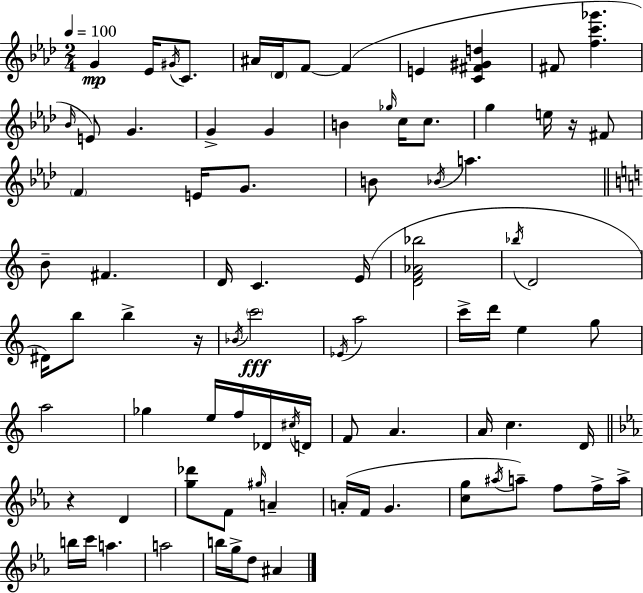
{
  \clef treble
  \numericTimeSignature
  \time 2/4
  \key aes \major
  \tempo 4 = 100
  g'4\mp ees'16 \acciaccatura { gis'16 } c'8. | ais'16 \parenthesize des'16 f'8~ f'4( | e'4 <c' fis' gis' d''>4 | fis'8 <f'' c''' ges'''>4. | \break \grace { bes'16 }) e'8 g'4. | g'4-> g'4 | b'4 \grace { ges''16 } c''16 c''8. | g''4 e''16 r16 fis'8 | \break \parenthesize f'4 e'16 g'8. | b'8 \acciaccatura { bes'16 } a''4. | \bar "||" \break \key c \major b'8-- fis'4. | d'16 c'4. e'16( | <d' f' aes' bes''>2 | \acciaccatura { bes''16 } d'2 | \break dis'16) b''8 b''4-> r16 | \acciaccatura { bes'16 }\fff \parenthesize c'''2 | \acciaccatura { ees'16 } a''2 | c'''16-> d'''16 e''4 g''8 | \break a''2 | ges''4 e''16 f''16 des'16 \acciaccatura { cis''16 } d'16 | f'8 a'4. | a'16 c''4. d'16 | \break \bar "||" \break \key c \minor r4 d'4 | <g'' des'''>8 f'8 \grace { gis''16 } a'4-- | a'16-.( f'16 g'4. | <c'' g''>8 \acciaccatura { ais''16 }) a''8-- f''8 f''16-> a''16-> | \break b''16 c'''16 a''4. | a''2 | b''16 g''16-> d''8 ais'4 | \bar "|."
}